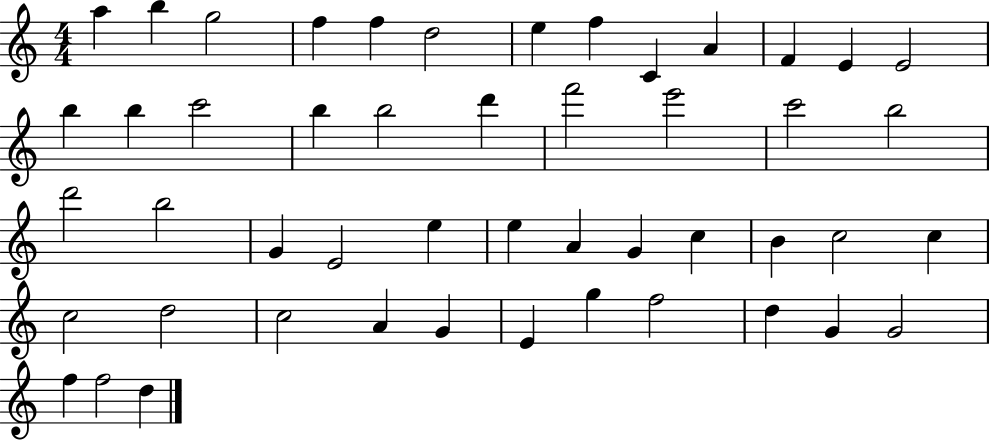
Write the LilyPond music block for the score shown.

{
  \clef treble
  \numericTimeSignature
  \time 4/4
  \key c \major
  a''4 b''4 g''2 | f''4 f''4 d''2 | e''4 f''4 c'4 a'4 | f'4 e'4 e'2 | \break b''4 b''4 c'''2 | b''4 b''2 d'''4 | f'''2 e'''2 | c'''2 b''2 | \break d'''2 b''2 | g'4 e'2 e''4 | e''4 a'4 g'4 c''4 | b'4 c''2 c''4 | \break c''2 d''2 | c''2 a'4 g'4 | e'4 g''4 f''2 | d''4 g'4 g'2 | \break f''4 f''2 d''4 | \bar "|."
}